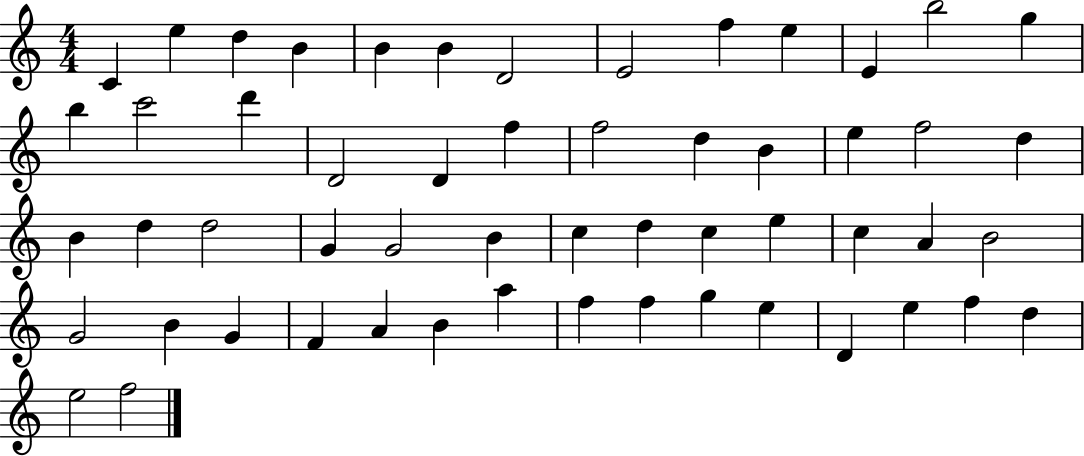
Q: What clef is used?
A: treble